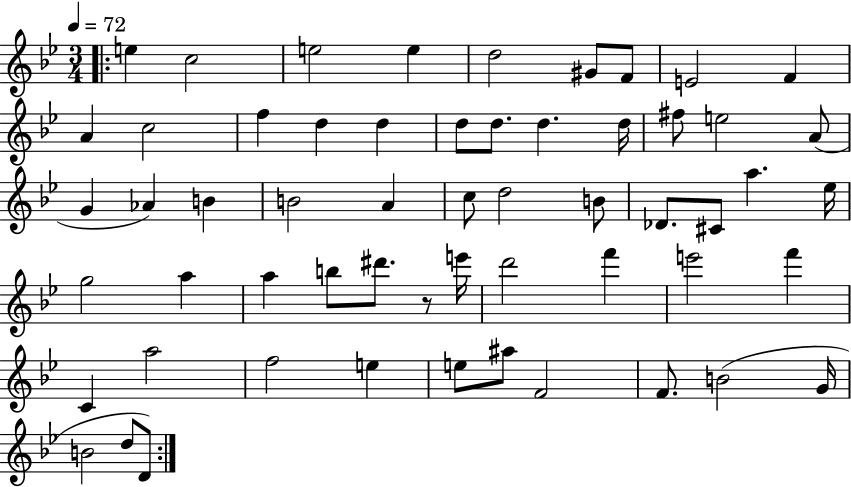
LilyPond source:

{
  \clef treble
  \numericTimeSignature
  \time 3/4
  \key bes \major
  \tempo 4 = 72
  \repeat volta 2 { \bar ".|:" e''4 c''2 | e''2 e''4 | d''2 gis'8 f'8 | e'2 f'4 | \break a'4 c''2 | f''4 d''4 d''4 | d''8 d''8. d''4. d''16 | fis''8 e''2 a'8( | \break g'4 aes'4) b'4 | b'2 a'4 | c''8 d''2 b'8 | des'8. cis'8 a''4. ees''16 | \break g''2 a''4 | a''4 b''8 dis'''8. r8 e'''16 | d'''2 f'''4 | e'''2 f'''4 | \break c'4 a''2 | f''2 e''4 | e''8 ais''8 f'2 | f'8. b'2( g'16 | \break b'2 d''8 d'8) | }
}